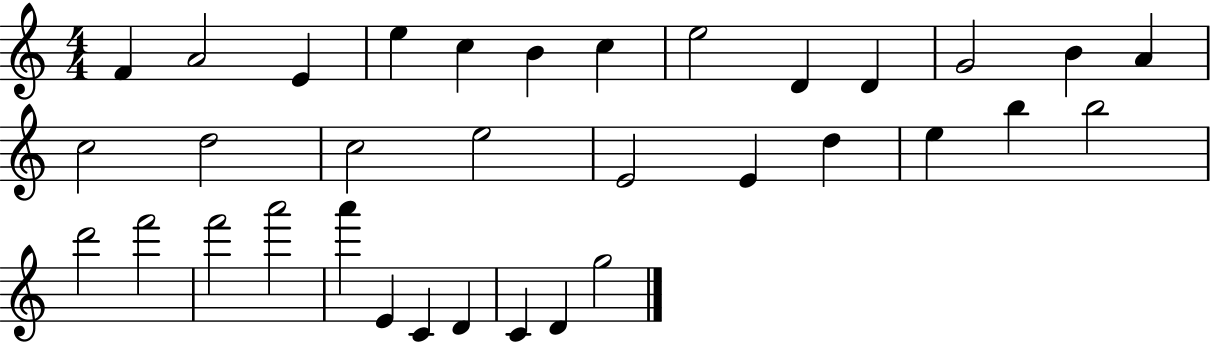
F4/q A4/h E4/q E5/q C5/q B4/q C5/q E5/h D4/q D4/q G4/h B4/q A4/q C5/h D5/h C5/h E5/h E4/h E4/q D5/q E5/q B5/q B5/h D6/h F6/h F6/h A6/h A6/q E4/q C4/q D4/q C4/q D4/q G5/h